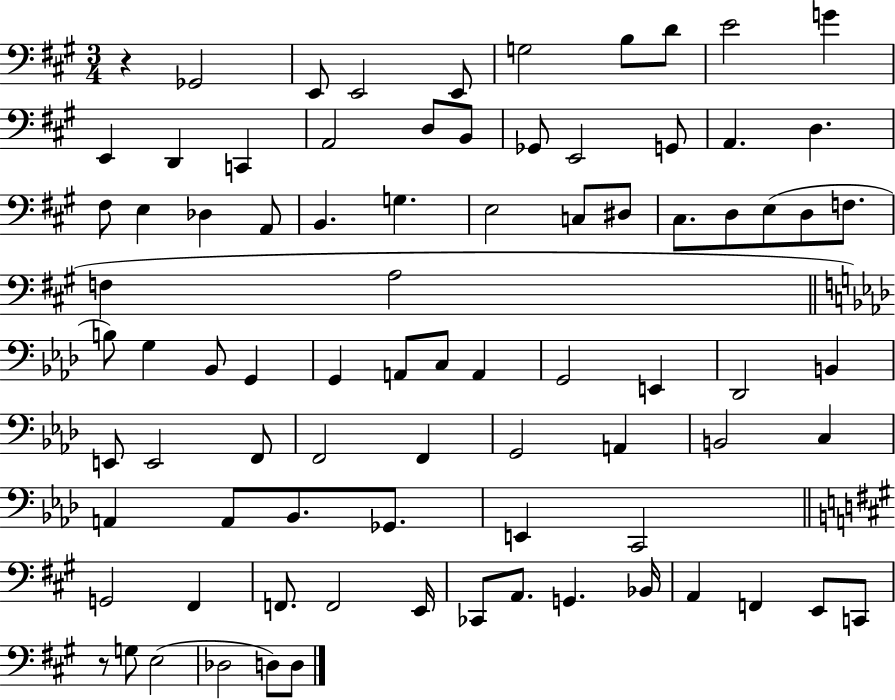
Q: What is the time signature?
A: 3/4